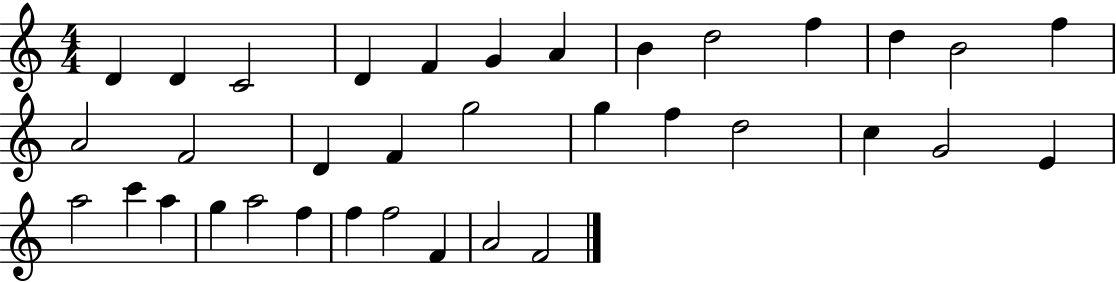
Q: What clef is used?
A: treble